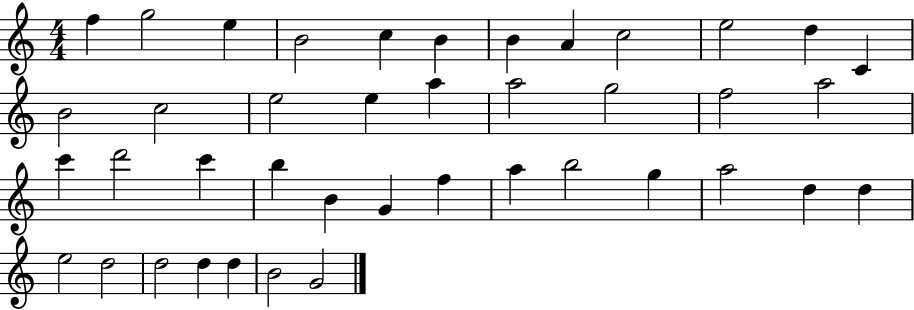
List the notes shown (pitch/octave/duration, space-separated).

F5/q G5/h E5/q B4/h C5/q B4/q B4/q A4/q C5/h E5/h D5/q C4/q B4/h C5/h E5/h E5/q A5/q A5/h G5/h F5/h A5/h C6/q D6/h C6/q B5/q B4/q G4/q F5/q A5/q B5/h G5/q A5/h D5/q D5/q E5/h D5/h D5/h D5/q D5/q B4/h G4/h